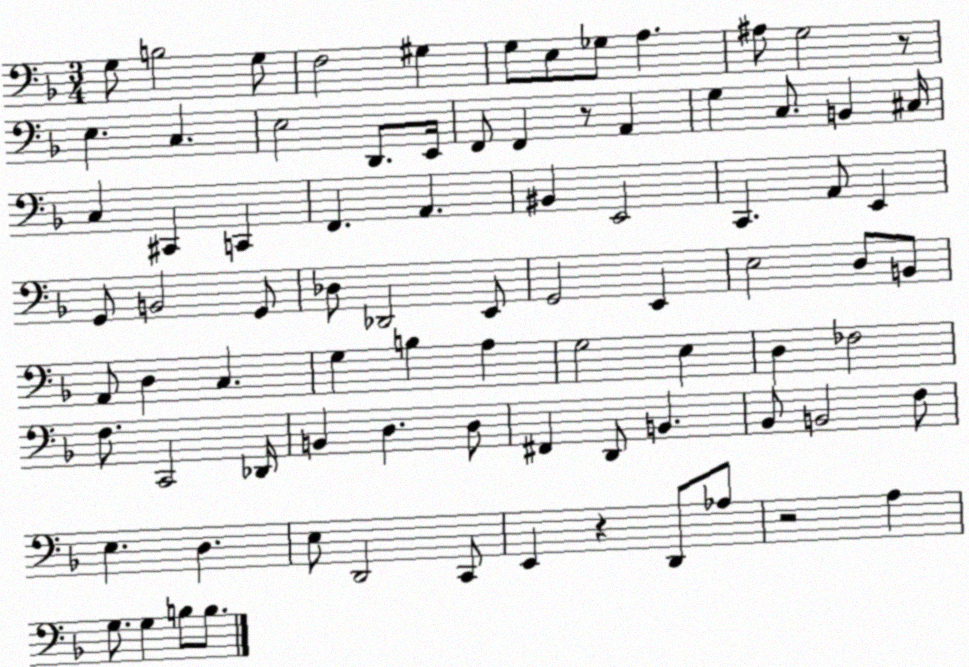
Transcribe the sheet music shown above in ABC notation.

X:1
T:
M:3/4
L:1/8
K:F clef=bass
G, =B,4 G, | F,4 ^G,2 | G, E, _G, A,3 | ^A, G,4 z |
E,3 C,3 | E,4 D,,3/2 E,,/2 | F,, F,,2 z A,,2 | G,2 C,3/2 =B,,2 ^C,/2 |
C,2 ^C,,2 =C,,2 | F,,3 A,,3 | ^B,,2 E,,4 | C,,3 A,, E,,2 |
G,, =B,,4 G,, | _D, _D,,4 E,, | G,,4 E,,2 | E,4 D, =B,, |
A,, D,2 C,3 | G,2 =B,2 A,2 | G,4 E,2 | D,2 _F,4 |
F,3/2 C,,4 _D,,/2 | =B,,2 D,3 D, | ^F,,2 D,, =B,,3 | B,, =B,,4 F, |
E,3 D,3 | E, D,,4 C,, | E,,2 z2 D,, _A, | z4 A,2 |
G,3/2 G,2 =B, =B,3/2 |]